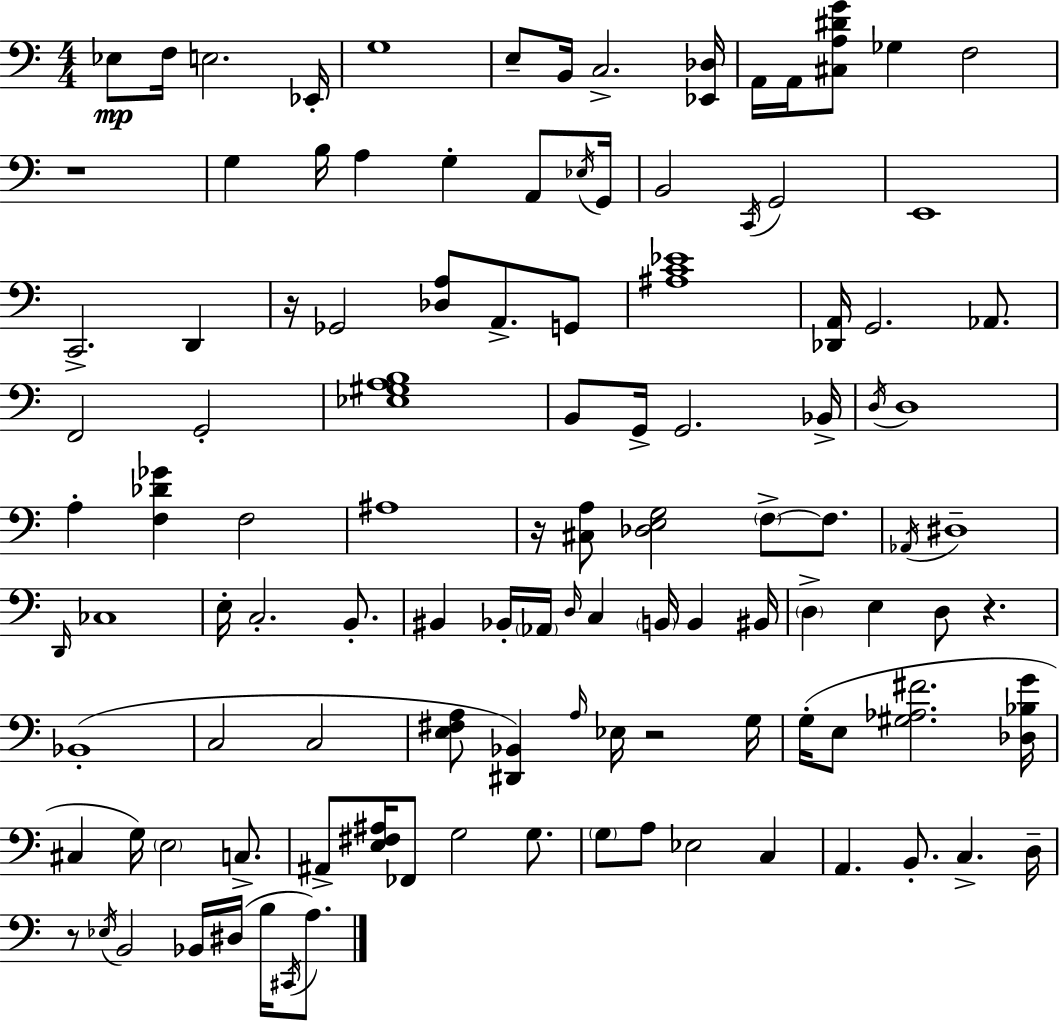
X:1
T:
M:4/4
L:1/8
K:Am clef=bass
!mp!_E, F,/2 =E,6 ._E,,/2 | G,8 | !tenuto!E, B,,/2 !accent!C,6 [_E,,_D,]/2 | A,,/2 A,,/2 [^C,A,^DG] _G,2 F,4 |
z8 | G,2 B,/2 A,2 .G,2 A,, {/_E,/2} G,,/2 | B,,4 {/C,,/2} G,,4 | E,,8 |
!accent!C,,6 D,,2 | z/2 _G,,4 [_D,A,] !accent!A,,3/2 =G,, | [^A,C_E]8 | [_D,,A,,]/2 G,,6 _A,,3/2 |
F,,4 .G,,4 | [_E,^G,A,B,]8 | B,, !accent!G,,/2 G,,6 !accent!_B,,/2 | {/D,/2} D,8 |
.A,2 [F,_D_G]2 F,4 | ^A,8 | z/2 [^C,A,] [_D,E,G,]4 !accent!F,- F,3/2 | {/_A,,/2} !tenuto!^D,8 |
{D,,/2} _C,8 | .E,/2 .C,6 .B,,3/2 | ^B,,2 ._B,,/2 _A,,/2 {D,/2} C,2 =B,,/2 =B,,2 ^B,,/2 | !accent!D,2 E,2 D, z3 |
(._B,,8 | C,4 C,4 | [E,^F,A,] [^D,,_B,,]2) {A,/2} _E,/2 z4 G,/2 | (.G,/2 E, [^G,_A,^F]6 [_D,_B,=G]/2 |
^C,2 G,/2) E,4 !accent!=C,3/2 | !accent!^A,, [E,^F,^A,]/2 _F,, G,4 G,3/2 | G, A, _E,4 C,2 | A,,3 .B,,3/2 !accent!C,3 !tenuto!D,/2 |
z {/_E,/2} B,,4 _B,,/2 (^D,/2 =B,/2 {/^C,,/2} A,3/2) |]